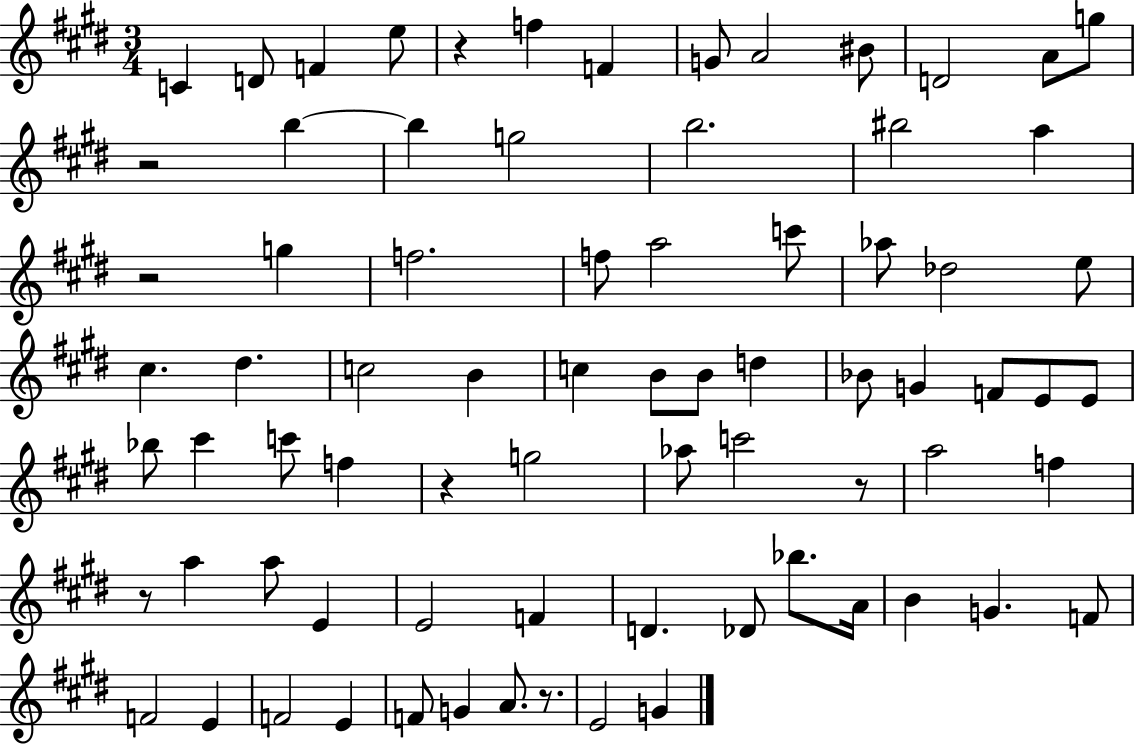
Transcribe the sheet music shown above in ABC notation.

X:1
T:
M:3/4
L:1/8
K:E
=C2 =D =F2 e | z2 =f2 =F2 | =G A4 ^B | =D4 A =g |
z4 b2- | b2 =g4 | b6 | ^b4 a2 |
z4 =g2 | =f6 | =f a4 =c' | _a _d4 e |
c3 d3 | =c4 B2 | =c2 B B =d2 | _B =G2 =F E E |
_b c'2 =c' =f2 | z2 =g4 | _a =c'4 z | a4 =f2 |
z a2 a E2 | E4 =F2 | =D3 _D _b3/2 A/2 | B2 =G3 =F |
=F4 E2 | =F4 E2 | =F =G2 A3/2 z3/2 | E4 =G2 |]